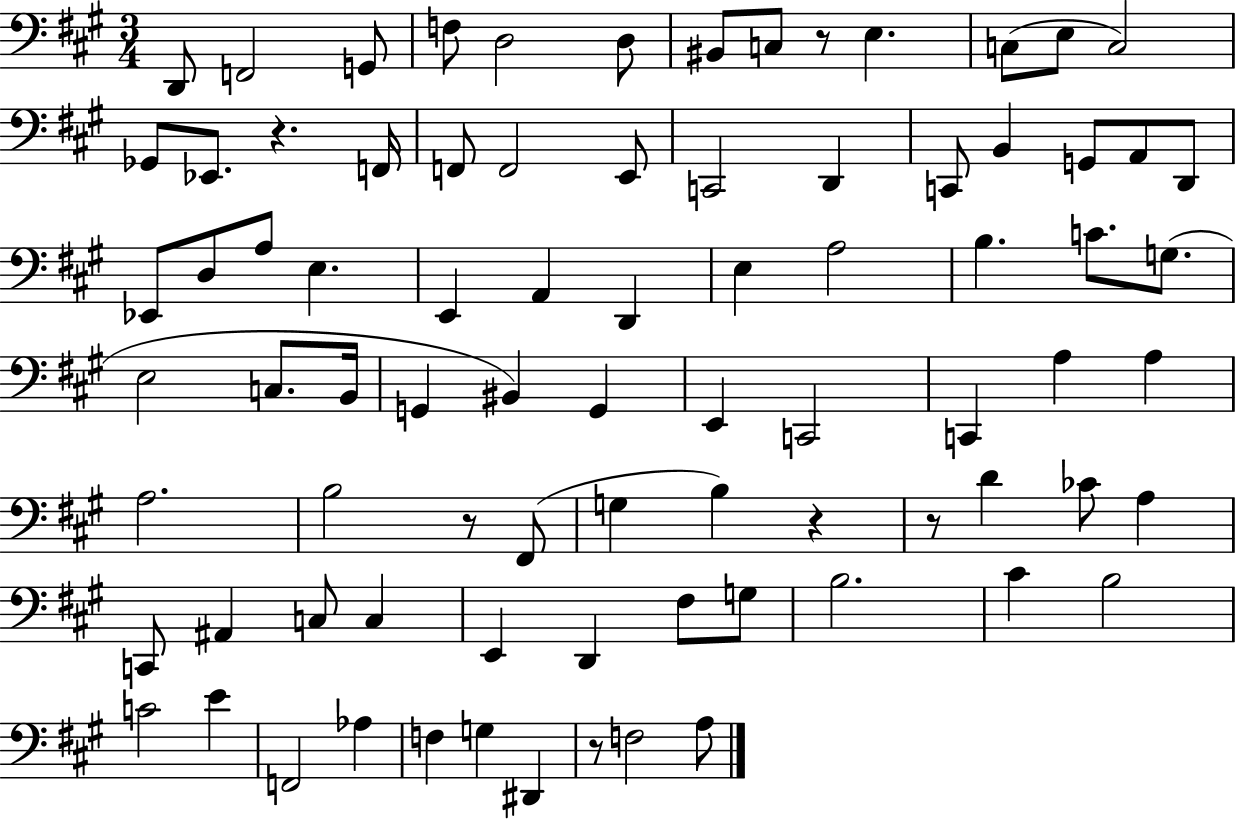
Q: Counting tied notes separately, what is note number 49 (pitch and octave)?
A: A3